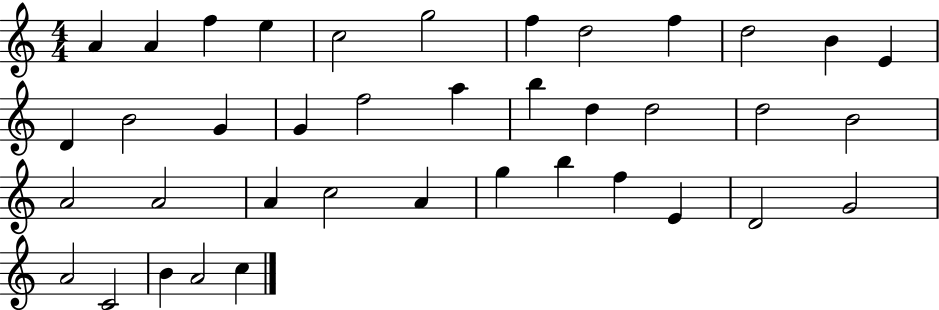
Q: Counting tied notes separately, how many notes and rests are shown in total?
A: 39